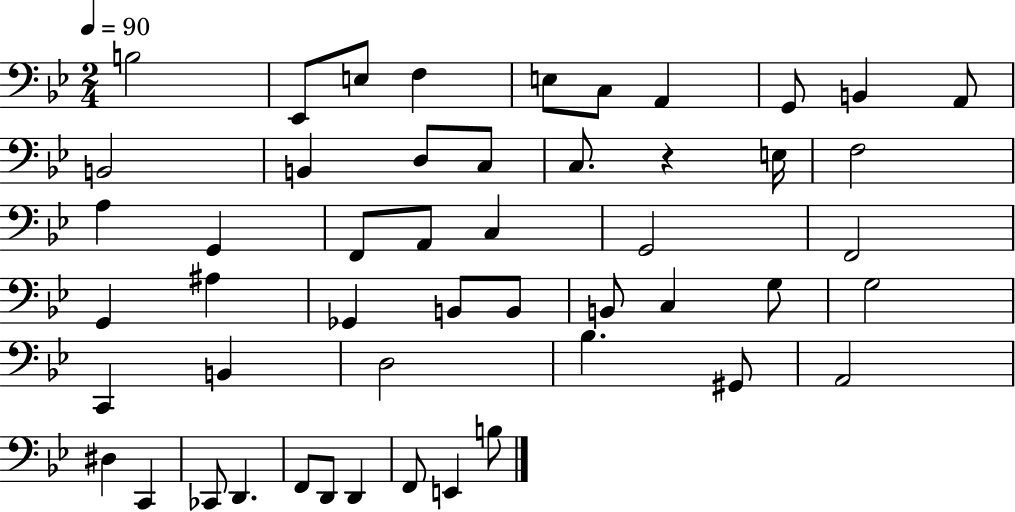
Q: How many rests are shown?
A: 1